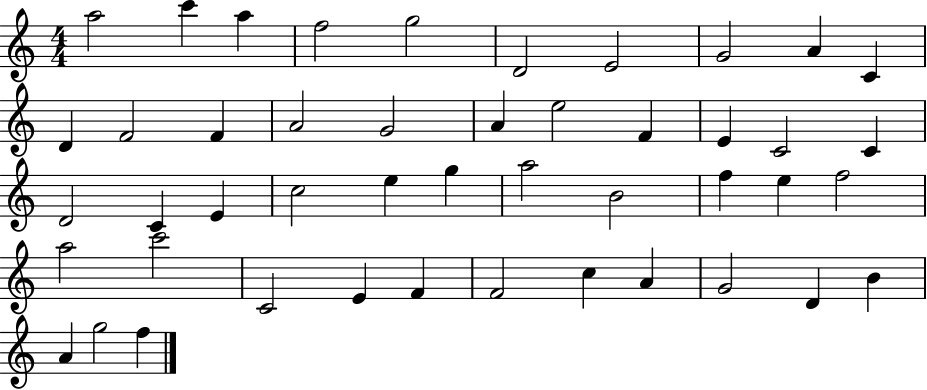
A5/h C6/q A5/q F5/h G5/h D4/h E4/h G4/h A4/q C4/q D4/q F4/h F4/q A4/h G4/h A4/q E5/h F4/q E4/q C4/h C4/q D4/h C4/q E4/q C5/h E5/q G5/q A5/h B4/h F5/q E5/q F5/h A5/h C6/h C4/h E4/q F4/q F4/h C5/q A4/q G4/h D4/q B4/q A4/q G5/h F5/q